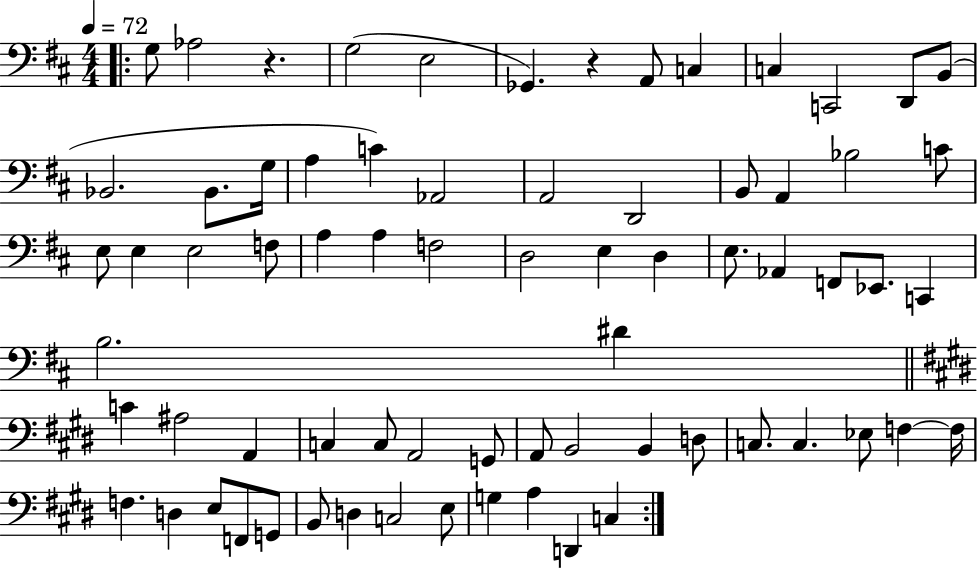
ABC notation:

X:1
T:
M:4/4
L:1/8
Q:1/4=72
K:D clef=bass
|: G, _A,4 z3 | (G,4 E,4 | _G,,3) z2 A,, =C,2 | =C,2 =C,,4 D,, (B,, |
_B,,6 _B,,3/2 G,/2 | A,2 =C2) _A,,4 | A,,4 D,,4 | B,, A,,2 _B,4 =C |
E, E,2 E,4 =F, | A,2 A,2 =F,4 | D,4 E,2 D,2 | E,3/2 _A,,2 =F,, _E,,3/2 =C,,2 |
B,6 ^D2 ||
K:E clef=bass
=C2 ^A,4 =A,,2 | =C,2 =C, A,,4 =G,, | A,, B,,4 B,,2 =D, | =C,3/2 =C,3 _E, =F,2- =F,/2 |
=F,3 =D,2 E, =F,, =G,, | B,, =D,2 =C,4 E, | =G,2 A,2 =D,,2 =C,2 :|